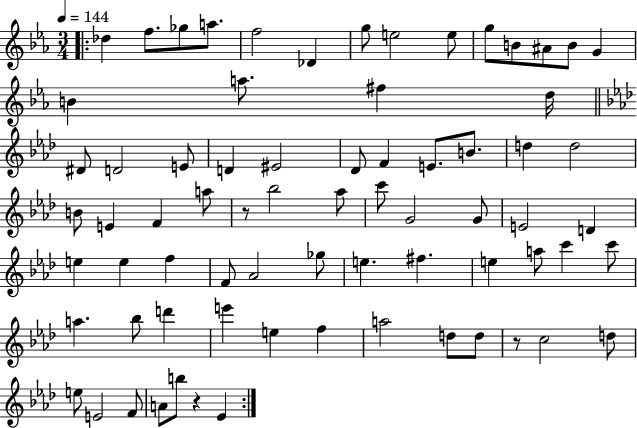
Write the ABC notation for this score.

X:1
T:
M:3/4
L:1/8
Q:1/4=144
K:Eb
|: _d2 f3/2 _g =a3/2 | f4 _D2 | g =e4 =e | g =B ^A =B G2 |
=B2 =a3/2 ^f2 d/2 ||
K:Fm
^D =D4 =E | =D2 ^E4 | D F2 =E3/2 =B3/2 | =d2 =d4 |
=B =E2 F2 =a | z b4 a | c' G4 G | =E4 =D2 |
=e2 =e2 f2 | F A4 _g | =e3 ^f3 | =e2 =a c'2 c' |
=a3 b =d'2 | =e'2 =e2 f2 | =a4 =d =d | z c4 =d |
=e =E4 F | =A =b z2 E2 :|